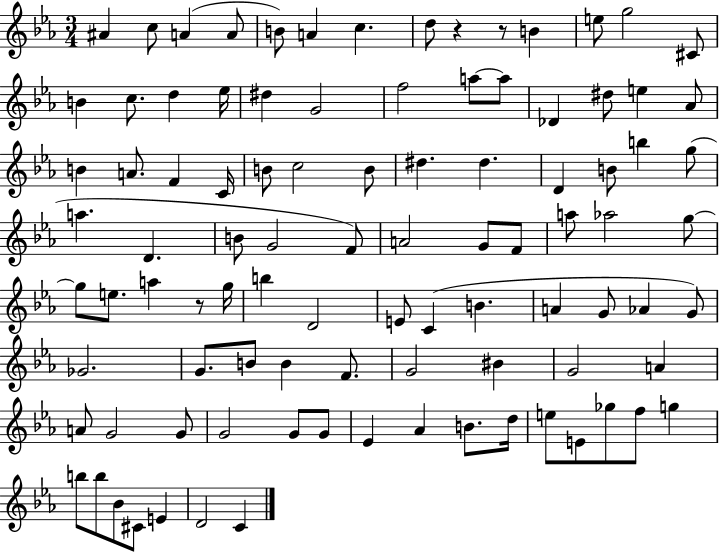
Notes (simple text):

A#4/q C5/e A4/q A4/e B4/e A4/q C5/q. D5/e R/q R/e B4/q E5/e G5/h C#4/e B4/q C5/e. D5/q Eb5/s D#5/q G4/h F5/h A5/e A5/e Db4/q D#5/e E5/q Ab4/e B4/q A4/e. F4/q C4/s B4/e C5/h B4/e D#5/q. D#5/q. D4/q B4/e B5/q G5/e A5/q. D4/q. B4/e G4/h F4/e A4/h G4/e F4/e A5/e Ab5/h G5/e G5/e E5/e. A5/q R/e G5/s B5/q D4/h E4/e C4/q B4/q. A4/q G4/e Ab4/q G4/e Gb4/h. G4/e. B4/e B4/q F4/e. G4/h B#4/q G4/h A4/q A4/e G4/h G4/e G4/h G4/e G4/e Eb4/q Ab4/q B4/e. D5/s E5/e E4/e Gb5/e F5/e G5/q B5/e B5/e Bb4/e C#4/e E4/q D4/h C4/q